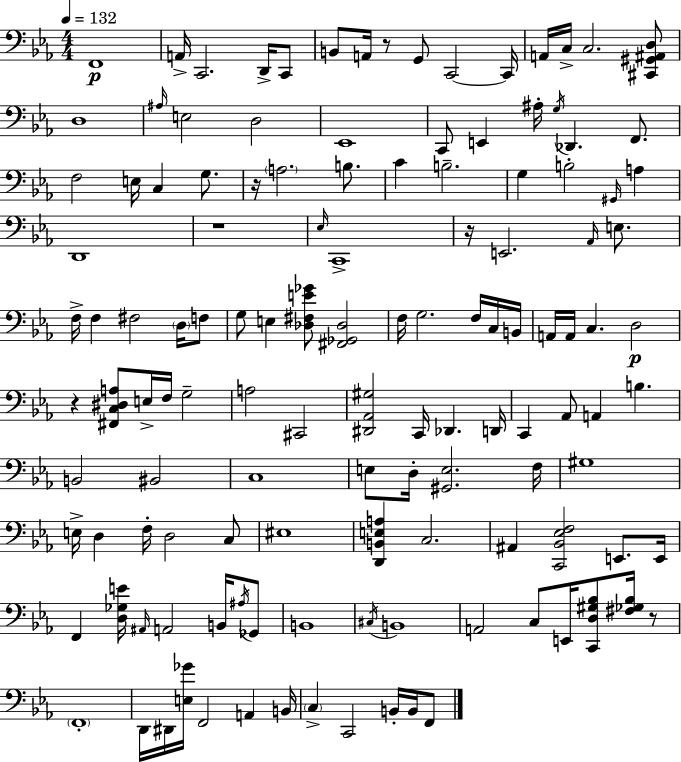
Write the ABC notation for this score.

X:1
T:
M:4/4
L:1/8
Q:1/4=132
K:Cm clef=bass
!p!F,,8 | !accent!=A,,/2 C,,6 !accent!D,,/2 C,, | =B,, =A,,/2 z G,, C,,4- C,,/2 | =A,,/2 !accent!C,/2 C,6 [^C,,^G,,^A,,D,] |
D,8 | {^A,/2} =E,4 D,4 | E,,8 | C,, =E,,2 .^A,/2 {/G,/2} _D,,3 F,,3/2 |
F,4 =E,/2 C,2 G,3/2 | z/2 =A,6 =B,3/2 | C2 !tenuto!=B,6 | G,2 .=B,4 {^G,,/2} =A,2 |
D,,8 | z8 | {E,/2} !accent!C,,8 | z/2 =E,,6 {A,,/2} =E,3/2 |
!accent!F,/2 F,2 ^F,4 D,/2 =F, | G, =E,2 [_D,^F,=E_G] [^F,,_G,,_D,]4 | F,/2 G,6 F,/2 C,/2 =B,,/2 | =A,,/2 =A,,/2 C,3 !p!D,4 |
z2 [^F,,C,^D,=A,] !accent!=E,/2 =F,/2 !tenuto!G,4 | =A,4 ^C,,4 | [^D,,A,,^G,]4 C,,/2 _D,,3 =D,,/2 | C,,2 A,, =A,,2 =B,3 |
=B,,4 ^B,,4 | C,8 | =E, .D,/2 [^G,,=E,]6 F,/2 | ^G,8 |
!accent!=E,/2 D,2 .F,/2 D,4 C, | ^E,8 | [D,,=B,,=E,=A,]2 C,6 | ^A,,2 [C,,B,,E,F,]4 =E,,3/2 =E,,/2 |
F,,2 [D,_G,=E]/2 {^A,,/2} =A,,4 =B,,/2 {/^A,/2} _G,, | =B,,8 | {/^C,/2} =B,,8 | =A,,4 C, =E,,/2 [C,,D,^G,B,] [^F,_G,B,]/2 z |
.F,,8 | D,,/2 ^D,,/2 [=E,_G]/2 F,,4 =A,,2 =B,,/2 | !accent!C,2 C,,4 .=B,,/2 =B,,/2 F,, |]